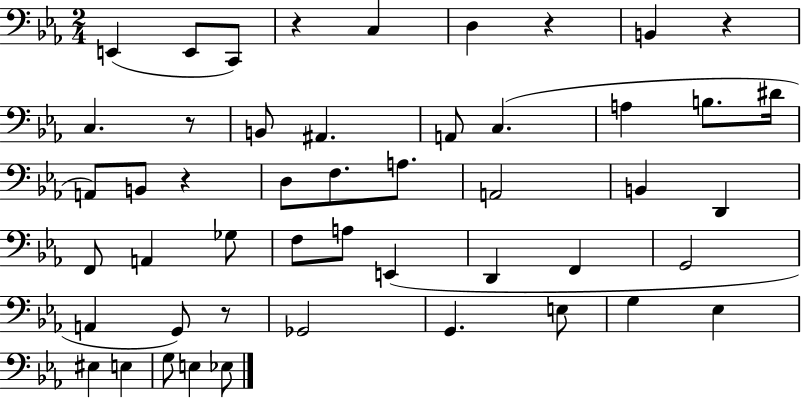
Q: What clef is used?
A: bass